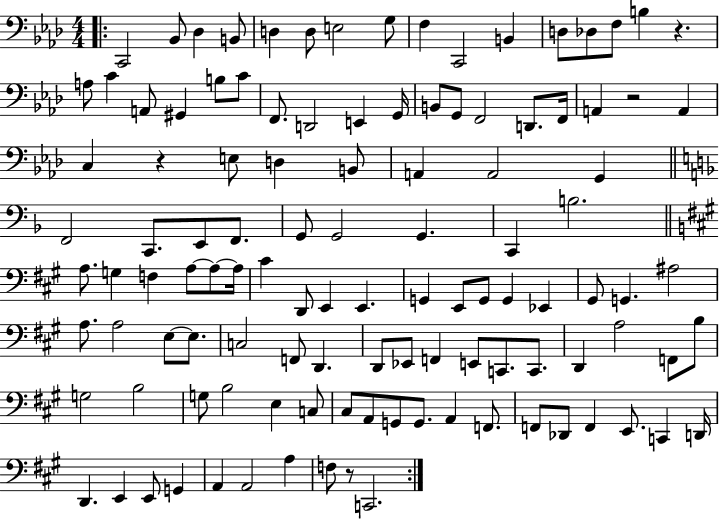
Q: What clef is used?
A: bass